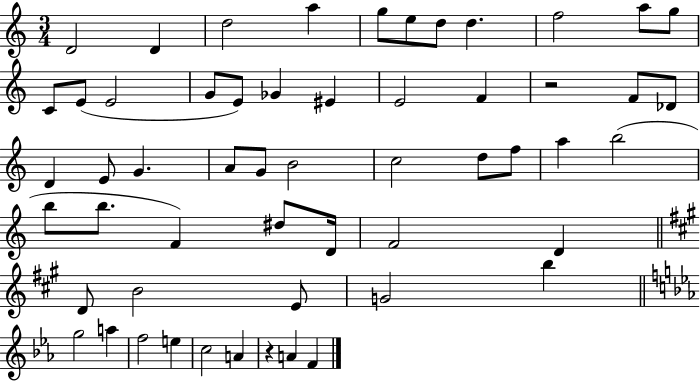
D4/h D4/q D5/h A5/q G5/e E5/e D5/e D5/q. F5/h A5/e G5/e C4/e E4/e E4/h G4/e E4/e Gb4/q E#4/q E4/h F4/q R/h F4/e Db4/e D4/q E4/e G4/q. A4/e G4/e B4/h C5/h D5/e F5/e A5/q B5/h B5/e B5/e. F4/q D#5/e D4/s F4/h D4/q D4/e B4/h E4/e G4/h B5/q G5/h A5/q F5/h E5/q C5/h A4/q R/q A4/q F4/q